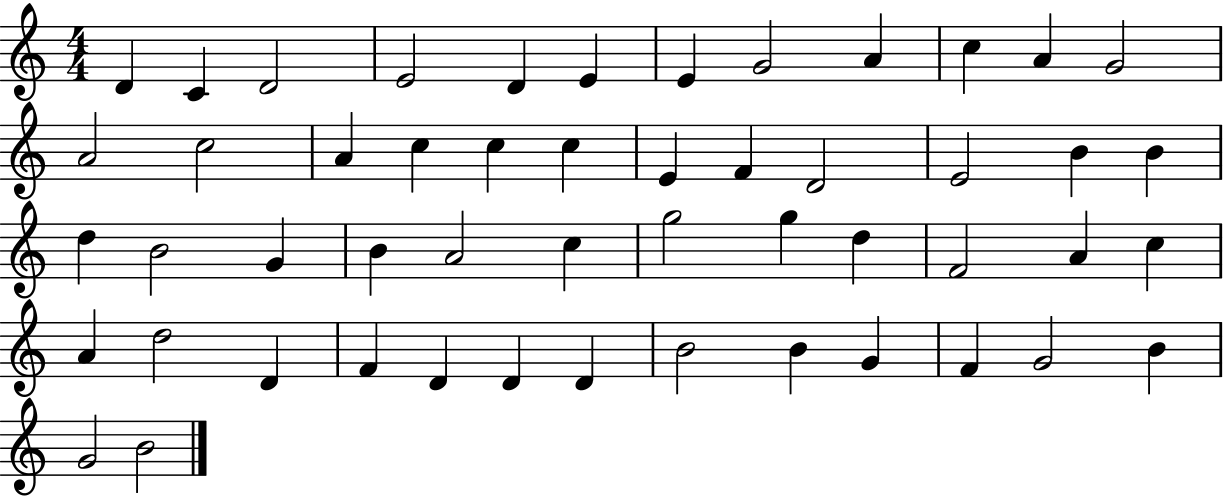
{
  \clef treble
  \numericTimeSignature
  \time 4/4
  \key c \major
  d'4 c'4 d'2 | e'2 d'4 e'4 | e'4 g'2 a'4 | c''4 a'4 g'2 | \break a'2 c''2 | a'4 c''4 c''4 c''4 | e'4 f'4 d'2 | e'2 b'4 b'4 | \break d''4 b'2 g'4 | b'4 a'2 c''4 | g''2 g''4 d''4 | f'2 a'4 c''4 | \break a'4 d''2 d'4 | f'4 d'4 d'4 d'4 | b'2 b'4 g'4 | f'4 g'2 b'4 | \break g'2 b'2 | \bar "|."
}